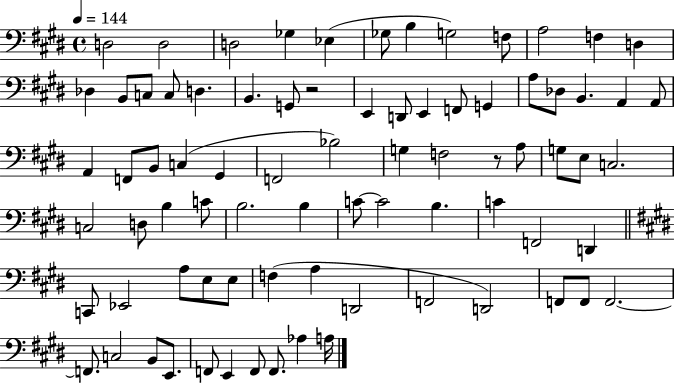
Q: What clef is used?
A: bass